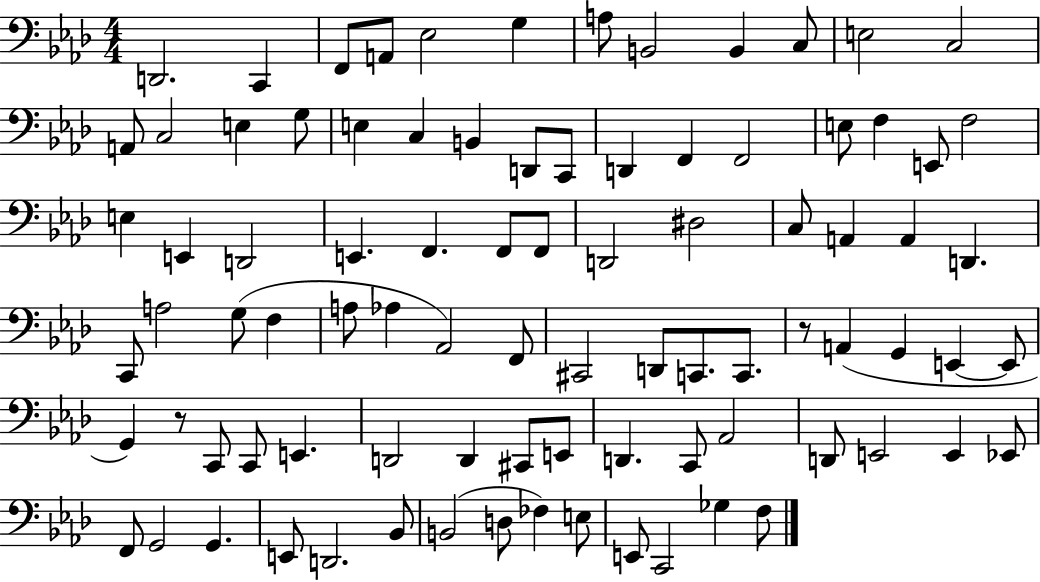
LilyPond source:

{
  \clef bass
  \numericTimeSignature
  \time 4/4
  \key aes \major
  d,2. c,4 | f,8 a,8 ees2 g4 | a8 b,2 b,4 c8 | e2 c2 | \break a,8 c2 e4 g8 | e4 c4 b,4 d,8 c,8 | d,4 f,4 f,2 | e8 f4 e,8 f2 | \break e4 e,4 d,2 | e,4. f,4. f,8 f,8 | d,2 dis2 | c8 a,4 a,4 d,4. | \break c,8 a2 g8( f4 | a8 aes4 aes,2) f,8 | cis,2 d,8 c,8. c,8. | r8 a,4( g,4 e,4~ e,8 | \break g,4) r8 c,8 c,8 e,4. | d,2 d,4 cis,8 e,8 | d,4. c,8 aes,2 | d,8 e,2 e,4 ees,8 | \break f,8 g,2 g,4. | e,8 d,2. bes,8 | b,2( d8 fes4) e8 | e,8 c,2 ges4 f8 | \break \bar "|."
}